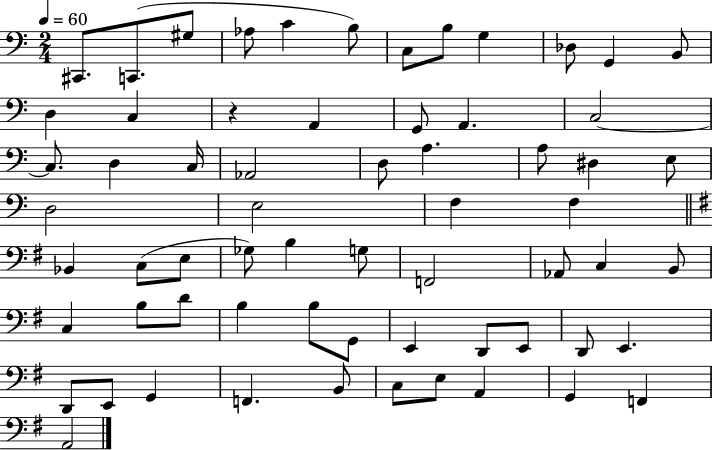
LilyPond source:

{
  \clef bass
  \numericTimeSignature
  \time 2/4
  \key c \major
  \tempo 4 = 60
  cis,8. c,8.( gis8 | aes8 c'4 b8) | c8 b8 g4 | des8 g,4 b,8 | \break d4 c4 | r4 a,4 | g,8 a,4. | c2~ | \break c8. d4 c16 | aes,2 | d8 a4. | a8 dis4 e8 | \break d2 | e2 | f4 f4 | \bar "||" \break \key g \major bes,4 c8( e8 | ges8) b4 g8 | f,2 | aes,8 c4 b,8 | \break c4 b8 d'8 | b4 b8 g,8 | e,4 d,8 e,8 | d,8 e,4. | \break d,8 e,8 g,4 | f,4. b,8 | c8 e8 a,4 | g,4 f,4 | \break a,2 | \bar "|."
}